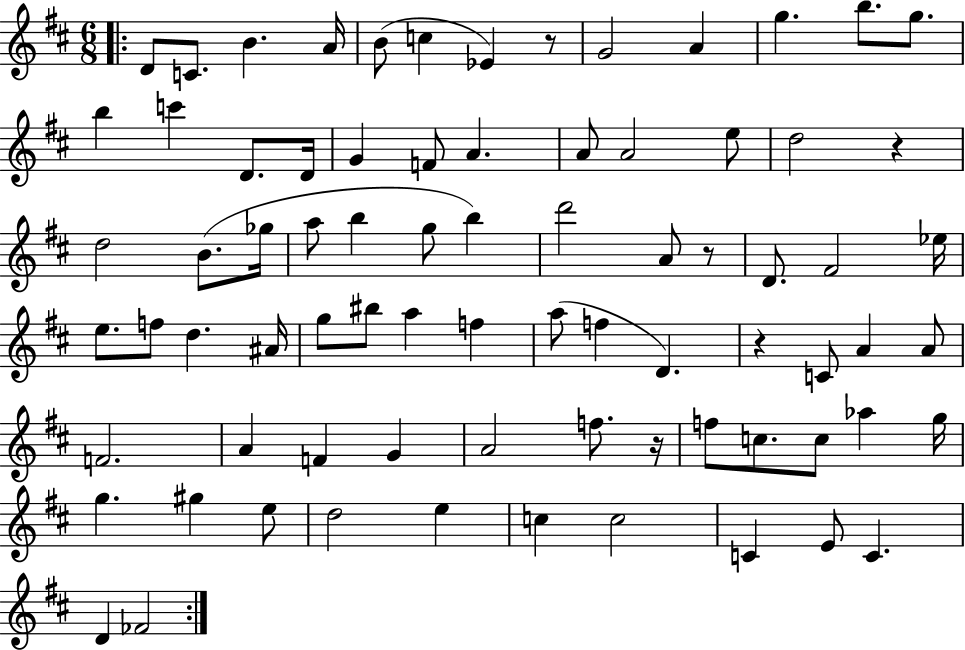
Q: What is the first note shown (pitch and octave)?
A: D4